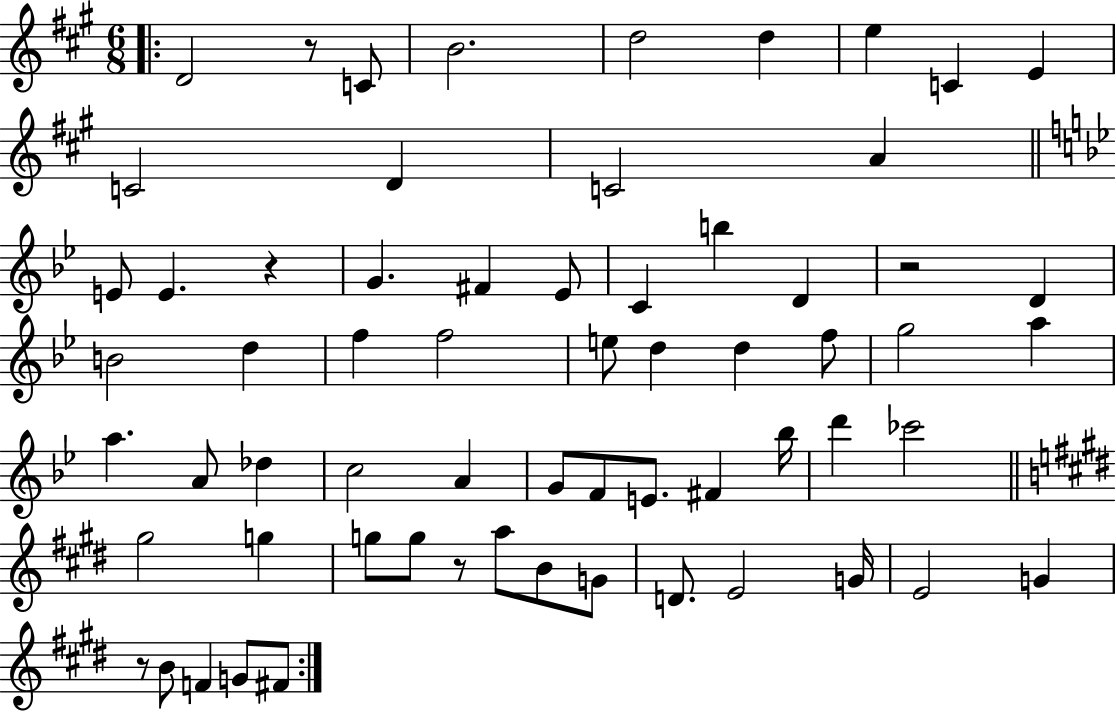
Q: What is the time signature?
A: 6/8